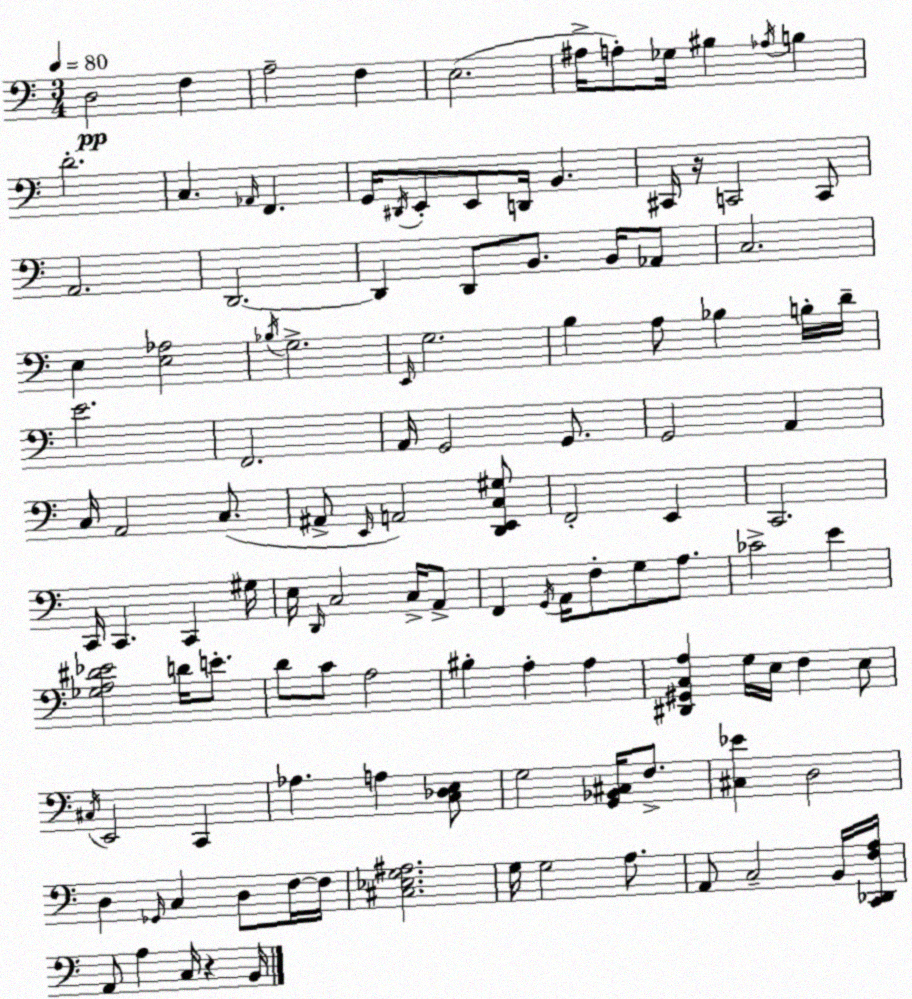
X:1
T:
M:3/4
L:1/8
Q:1/4=80
K:C clef=bass
!pp!D,4 F,2 | !tenuto!A,4 F,2 | (E,6 | !accent!^A,/2 .=A,) _G,/2 ^B,2 {/_A,/2} =B,2 |
.D6 | C,3 {_A,,/2} F,,3 | G,,/2 {/^D,,/2} .E,, E,, =D,,/2 B,,3 | ^C,,/2 z/2 =C,,4 =C,, |
A,,6 | D,,6- | D,,2 D,, B,,3/2 B,,/2 _A,, | C,6 |
E,2 [E,_A,]4 | {/_B,/2} !accent!G,6 | {E,,/2} G,6 | B,2 A, _B,2 .=B,/2 !tenuto!D/2 |
E6 | F,,6 | A,,/2 G,,4 G,,3/2 | G,,4 A,,2 |
C,/2 A,,4 (C,3/2 | !accent!^A,, {E,,/2} =A,,4) [D,,E,,C,^G,] | .F,,4 E,,2 | C,,6 |
C,,/2 C,,3 C,,2 ^G,/2 | E,/2 {D,,/2} C,4 !accent!C,/2 !accent!A,, | F,,2 {/G,,/2} A,,/2 .F, G, A,3/2 | !accent!_C4 E2 |
[_G,A,^D_E]4 =D/2 .=E3/2 | D C A,4 | .^B,2 .A,2 A,2 | [^D,,^G,,C,A,]2 =G,/2 E,/2 F,2 E, |
{/^C,/2} E,,4 =C,,2 | _A,3 =A,2 [C,_D,E,] | G,4 [G,,_B,,^C,]/2 !accent!F,3/2 | [^C,_E]2 D,4 |
D,2 {_G,,/2} C,2 D, F,/2- F,/2 | [^C,_E,G,^A,]6 | G,/2 G,4 A,3/2 | A,, !tenuto!C,4 B,,/2 [C,,_D,,F,A,]/2 |
A,, A,2 C,/2 z2 B,,/2 |]